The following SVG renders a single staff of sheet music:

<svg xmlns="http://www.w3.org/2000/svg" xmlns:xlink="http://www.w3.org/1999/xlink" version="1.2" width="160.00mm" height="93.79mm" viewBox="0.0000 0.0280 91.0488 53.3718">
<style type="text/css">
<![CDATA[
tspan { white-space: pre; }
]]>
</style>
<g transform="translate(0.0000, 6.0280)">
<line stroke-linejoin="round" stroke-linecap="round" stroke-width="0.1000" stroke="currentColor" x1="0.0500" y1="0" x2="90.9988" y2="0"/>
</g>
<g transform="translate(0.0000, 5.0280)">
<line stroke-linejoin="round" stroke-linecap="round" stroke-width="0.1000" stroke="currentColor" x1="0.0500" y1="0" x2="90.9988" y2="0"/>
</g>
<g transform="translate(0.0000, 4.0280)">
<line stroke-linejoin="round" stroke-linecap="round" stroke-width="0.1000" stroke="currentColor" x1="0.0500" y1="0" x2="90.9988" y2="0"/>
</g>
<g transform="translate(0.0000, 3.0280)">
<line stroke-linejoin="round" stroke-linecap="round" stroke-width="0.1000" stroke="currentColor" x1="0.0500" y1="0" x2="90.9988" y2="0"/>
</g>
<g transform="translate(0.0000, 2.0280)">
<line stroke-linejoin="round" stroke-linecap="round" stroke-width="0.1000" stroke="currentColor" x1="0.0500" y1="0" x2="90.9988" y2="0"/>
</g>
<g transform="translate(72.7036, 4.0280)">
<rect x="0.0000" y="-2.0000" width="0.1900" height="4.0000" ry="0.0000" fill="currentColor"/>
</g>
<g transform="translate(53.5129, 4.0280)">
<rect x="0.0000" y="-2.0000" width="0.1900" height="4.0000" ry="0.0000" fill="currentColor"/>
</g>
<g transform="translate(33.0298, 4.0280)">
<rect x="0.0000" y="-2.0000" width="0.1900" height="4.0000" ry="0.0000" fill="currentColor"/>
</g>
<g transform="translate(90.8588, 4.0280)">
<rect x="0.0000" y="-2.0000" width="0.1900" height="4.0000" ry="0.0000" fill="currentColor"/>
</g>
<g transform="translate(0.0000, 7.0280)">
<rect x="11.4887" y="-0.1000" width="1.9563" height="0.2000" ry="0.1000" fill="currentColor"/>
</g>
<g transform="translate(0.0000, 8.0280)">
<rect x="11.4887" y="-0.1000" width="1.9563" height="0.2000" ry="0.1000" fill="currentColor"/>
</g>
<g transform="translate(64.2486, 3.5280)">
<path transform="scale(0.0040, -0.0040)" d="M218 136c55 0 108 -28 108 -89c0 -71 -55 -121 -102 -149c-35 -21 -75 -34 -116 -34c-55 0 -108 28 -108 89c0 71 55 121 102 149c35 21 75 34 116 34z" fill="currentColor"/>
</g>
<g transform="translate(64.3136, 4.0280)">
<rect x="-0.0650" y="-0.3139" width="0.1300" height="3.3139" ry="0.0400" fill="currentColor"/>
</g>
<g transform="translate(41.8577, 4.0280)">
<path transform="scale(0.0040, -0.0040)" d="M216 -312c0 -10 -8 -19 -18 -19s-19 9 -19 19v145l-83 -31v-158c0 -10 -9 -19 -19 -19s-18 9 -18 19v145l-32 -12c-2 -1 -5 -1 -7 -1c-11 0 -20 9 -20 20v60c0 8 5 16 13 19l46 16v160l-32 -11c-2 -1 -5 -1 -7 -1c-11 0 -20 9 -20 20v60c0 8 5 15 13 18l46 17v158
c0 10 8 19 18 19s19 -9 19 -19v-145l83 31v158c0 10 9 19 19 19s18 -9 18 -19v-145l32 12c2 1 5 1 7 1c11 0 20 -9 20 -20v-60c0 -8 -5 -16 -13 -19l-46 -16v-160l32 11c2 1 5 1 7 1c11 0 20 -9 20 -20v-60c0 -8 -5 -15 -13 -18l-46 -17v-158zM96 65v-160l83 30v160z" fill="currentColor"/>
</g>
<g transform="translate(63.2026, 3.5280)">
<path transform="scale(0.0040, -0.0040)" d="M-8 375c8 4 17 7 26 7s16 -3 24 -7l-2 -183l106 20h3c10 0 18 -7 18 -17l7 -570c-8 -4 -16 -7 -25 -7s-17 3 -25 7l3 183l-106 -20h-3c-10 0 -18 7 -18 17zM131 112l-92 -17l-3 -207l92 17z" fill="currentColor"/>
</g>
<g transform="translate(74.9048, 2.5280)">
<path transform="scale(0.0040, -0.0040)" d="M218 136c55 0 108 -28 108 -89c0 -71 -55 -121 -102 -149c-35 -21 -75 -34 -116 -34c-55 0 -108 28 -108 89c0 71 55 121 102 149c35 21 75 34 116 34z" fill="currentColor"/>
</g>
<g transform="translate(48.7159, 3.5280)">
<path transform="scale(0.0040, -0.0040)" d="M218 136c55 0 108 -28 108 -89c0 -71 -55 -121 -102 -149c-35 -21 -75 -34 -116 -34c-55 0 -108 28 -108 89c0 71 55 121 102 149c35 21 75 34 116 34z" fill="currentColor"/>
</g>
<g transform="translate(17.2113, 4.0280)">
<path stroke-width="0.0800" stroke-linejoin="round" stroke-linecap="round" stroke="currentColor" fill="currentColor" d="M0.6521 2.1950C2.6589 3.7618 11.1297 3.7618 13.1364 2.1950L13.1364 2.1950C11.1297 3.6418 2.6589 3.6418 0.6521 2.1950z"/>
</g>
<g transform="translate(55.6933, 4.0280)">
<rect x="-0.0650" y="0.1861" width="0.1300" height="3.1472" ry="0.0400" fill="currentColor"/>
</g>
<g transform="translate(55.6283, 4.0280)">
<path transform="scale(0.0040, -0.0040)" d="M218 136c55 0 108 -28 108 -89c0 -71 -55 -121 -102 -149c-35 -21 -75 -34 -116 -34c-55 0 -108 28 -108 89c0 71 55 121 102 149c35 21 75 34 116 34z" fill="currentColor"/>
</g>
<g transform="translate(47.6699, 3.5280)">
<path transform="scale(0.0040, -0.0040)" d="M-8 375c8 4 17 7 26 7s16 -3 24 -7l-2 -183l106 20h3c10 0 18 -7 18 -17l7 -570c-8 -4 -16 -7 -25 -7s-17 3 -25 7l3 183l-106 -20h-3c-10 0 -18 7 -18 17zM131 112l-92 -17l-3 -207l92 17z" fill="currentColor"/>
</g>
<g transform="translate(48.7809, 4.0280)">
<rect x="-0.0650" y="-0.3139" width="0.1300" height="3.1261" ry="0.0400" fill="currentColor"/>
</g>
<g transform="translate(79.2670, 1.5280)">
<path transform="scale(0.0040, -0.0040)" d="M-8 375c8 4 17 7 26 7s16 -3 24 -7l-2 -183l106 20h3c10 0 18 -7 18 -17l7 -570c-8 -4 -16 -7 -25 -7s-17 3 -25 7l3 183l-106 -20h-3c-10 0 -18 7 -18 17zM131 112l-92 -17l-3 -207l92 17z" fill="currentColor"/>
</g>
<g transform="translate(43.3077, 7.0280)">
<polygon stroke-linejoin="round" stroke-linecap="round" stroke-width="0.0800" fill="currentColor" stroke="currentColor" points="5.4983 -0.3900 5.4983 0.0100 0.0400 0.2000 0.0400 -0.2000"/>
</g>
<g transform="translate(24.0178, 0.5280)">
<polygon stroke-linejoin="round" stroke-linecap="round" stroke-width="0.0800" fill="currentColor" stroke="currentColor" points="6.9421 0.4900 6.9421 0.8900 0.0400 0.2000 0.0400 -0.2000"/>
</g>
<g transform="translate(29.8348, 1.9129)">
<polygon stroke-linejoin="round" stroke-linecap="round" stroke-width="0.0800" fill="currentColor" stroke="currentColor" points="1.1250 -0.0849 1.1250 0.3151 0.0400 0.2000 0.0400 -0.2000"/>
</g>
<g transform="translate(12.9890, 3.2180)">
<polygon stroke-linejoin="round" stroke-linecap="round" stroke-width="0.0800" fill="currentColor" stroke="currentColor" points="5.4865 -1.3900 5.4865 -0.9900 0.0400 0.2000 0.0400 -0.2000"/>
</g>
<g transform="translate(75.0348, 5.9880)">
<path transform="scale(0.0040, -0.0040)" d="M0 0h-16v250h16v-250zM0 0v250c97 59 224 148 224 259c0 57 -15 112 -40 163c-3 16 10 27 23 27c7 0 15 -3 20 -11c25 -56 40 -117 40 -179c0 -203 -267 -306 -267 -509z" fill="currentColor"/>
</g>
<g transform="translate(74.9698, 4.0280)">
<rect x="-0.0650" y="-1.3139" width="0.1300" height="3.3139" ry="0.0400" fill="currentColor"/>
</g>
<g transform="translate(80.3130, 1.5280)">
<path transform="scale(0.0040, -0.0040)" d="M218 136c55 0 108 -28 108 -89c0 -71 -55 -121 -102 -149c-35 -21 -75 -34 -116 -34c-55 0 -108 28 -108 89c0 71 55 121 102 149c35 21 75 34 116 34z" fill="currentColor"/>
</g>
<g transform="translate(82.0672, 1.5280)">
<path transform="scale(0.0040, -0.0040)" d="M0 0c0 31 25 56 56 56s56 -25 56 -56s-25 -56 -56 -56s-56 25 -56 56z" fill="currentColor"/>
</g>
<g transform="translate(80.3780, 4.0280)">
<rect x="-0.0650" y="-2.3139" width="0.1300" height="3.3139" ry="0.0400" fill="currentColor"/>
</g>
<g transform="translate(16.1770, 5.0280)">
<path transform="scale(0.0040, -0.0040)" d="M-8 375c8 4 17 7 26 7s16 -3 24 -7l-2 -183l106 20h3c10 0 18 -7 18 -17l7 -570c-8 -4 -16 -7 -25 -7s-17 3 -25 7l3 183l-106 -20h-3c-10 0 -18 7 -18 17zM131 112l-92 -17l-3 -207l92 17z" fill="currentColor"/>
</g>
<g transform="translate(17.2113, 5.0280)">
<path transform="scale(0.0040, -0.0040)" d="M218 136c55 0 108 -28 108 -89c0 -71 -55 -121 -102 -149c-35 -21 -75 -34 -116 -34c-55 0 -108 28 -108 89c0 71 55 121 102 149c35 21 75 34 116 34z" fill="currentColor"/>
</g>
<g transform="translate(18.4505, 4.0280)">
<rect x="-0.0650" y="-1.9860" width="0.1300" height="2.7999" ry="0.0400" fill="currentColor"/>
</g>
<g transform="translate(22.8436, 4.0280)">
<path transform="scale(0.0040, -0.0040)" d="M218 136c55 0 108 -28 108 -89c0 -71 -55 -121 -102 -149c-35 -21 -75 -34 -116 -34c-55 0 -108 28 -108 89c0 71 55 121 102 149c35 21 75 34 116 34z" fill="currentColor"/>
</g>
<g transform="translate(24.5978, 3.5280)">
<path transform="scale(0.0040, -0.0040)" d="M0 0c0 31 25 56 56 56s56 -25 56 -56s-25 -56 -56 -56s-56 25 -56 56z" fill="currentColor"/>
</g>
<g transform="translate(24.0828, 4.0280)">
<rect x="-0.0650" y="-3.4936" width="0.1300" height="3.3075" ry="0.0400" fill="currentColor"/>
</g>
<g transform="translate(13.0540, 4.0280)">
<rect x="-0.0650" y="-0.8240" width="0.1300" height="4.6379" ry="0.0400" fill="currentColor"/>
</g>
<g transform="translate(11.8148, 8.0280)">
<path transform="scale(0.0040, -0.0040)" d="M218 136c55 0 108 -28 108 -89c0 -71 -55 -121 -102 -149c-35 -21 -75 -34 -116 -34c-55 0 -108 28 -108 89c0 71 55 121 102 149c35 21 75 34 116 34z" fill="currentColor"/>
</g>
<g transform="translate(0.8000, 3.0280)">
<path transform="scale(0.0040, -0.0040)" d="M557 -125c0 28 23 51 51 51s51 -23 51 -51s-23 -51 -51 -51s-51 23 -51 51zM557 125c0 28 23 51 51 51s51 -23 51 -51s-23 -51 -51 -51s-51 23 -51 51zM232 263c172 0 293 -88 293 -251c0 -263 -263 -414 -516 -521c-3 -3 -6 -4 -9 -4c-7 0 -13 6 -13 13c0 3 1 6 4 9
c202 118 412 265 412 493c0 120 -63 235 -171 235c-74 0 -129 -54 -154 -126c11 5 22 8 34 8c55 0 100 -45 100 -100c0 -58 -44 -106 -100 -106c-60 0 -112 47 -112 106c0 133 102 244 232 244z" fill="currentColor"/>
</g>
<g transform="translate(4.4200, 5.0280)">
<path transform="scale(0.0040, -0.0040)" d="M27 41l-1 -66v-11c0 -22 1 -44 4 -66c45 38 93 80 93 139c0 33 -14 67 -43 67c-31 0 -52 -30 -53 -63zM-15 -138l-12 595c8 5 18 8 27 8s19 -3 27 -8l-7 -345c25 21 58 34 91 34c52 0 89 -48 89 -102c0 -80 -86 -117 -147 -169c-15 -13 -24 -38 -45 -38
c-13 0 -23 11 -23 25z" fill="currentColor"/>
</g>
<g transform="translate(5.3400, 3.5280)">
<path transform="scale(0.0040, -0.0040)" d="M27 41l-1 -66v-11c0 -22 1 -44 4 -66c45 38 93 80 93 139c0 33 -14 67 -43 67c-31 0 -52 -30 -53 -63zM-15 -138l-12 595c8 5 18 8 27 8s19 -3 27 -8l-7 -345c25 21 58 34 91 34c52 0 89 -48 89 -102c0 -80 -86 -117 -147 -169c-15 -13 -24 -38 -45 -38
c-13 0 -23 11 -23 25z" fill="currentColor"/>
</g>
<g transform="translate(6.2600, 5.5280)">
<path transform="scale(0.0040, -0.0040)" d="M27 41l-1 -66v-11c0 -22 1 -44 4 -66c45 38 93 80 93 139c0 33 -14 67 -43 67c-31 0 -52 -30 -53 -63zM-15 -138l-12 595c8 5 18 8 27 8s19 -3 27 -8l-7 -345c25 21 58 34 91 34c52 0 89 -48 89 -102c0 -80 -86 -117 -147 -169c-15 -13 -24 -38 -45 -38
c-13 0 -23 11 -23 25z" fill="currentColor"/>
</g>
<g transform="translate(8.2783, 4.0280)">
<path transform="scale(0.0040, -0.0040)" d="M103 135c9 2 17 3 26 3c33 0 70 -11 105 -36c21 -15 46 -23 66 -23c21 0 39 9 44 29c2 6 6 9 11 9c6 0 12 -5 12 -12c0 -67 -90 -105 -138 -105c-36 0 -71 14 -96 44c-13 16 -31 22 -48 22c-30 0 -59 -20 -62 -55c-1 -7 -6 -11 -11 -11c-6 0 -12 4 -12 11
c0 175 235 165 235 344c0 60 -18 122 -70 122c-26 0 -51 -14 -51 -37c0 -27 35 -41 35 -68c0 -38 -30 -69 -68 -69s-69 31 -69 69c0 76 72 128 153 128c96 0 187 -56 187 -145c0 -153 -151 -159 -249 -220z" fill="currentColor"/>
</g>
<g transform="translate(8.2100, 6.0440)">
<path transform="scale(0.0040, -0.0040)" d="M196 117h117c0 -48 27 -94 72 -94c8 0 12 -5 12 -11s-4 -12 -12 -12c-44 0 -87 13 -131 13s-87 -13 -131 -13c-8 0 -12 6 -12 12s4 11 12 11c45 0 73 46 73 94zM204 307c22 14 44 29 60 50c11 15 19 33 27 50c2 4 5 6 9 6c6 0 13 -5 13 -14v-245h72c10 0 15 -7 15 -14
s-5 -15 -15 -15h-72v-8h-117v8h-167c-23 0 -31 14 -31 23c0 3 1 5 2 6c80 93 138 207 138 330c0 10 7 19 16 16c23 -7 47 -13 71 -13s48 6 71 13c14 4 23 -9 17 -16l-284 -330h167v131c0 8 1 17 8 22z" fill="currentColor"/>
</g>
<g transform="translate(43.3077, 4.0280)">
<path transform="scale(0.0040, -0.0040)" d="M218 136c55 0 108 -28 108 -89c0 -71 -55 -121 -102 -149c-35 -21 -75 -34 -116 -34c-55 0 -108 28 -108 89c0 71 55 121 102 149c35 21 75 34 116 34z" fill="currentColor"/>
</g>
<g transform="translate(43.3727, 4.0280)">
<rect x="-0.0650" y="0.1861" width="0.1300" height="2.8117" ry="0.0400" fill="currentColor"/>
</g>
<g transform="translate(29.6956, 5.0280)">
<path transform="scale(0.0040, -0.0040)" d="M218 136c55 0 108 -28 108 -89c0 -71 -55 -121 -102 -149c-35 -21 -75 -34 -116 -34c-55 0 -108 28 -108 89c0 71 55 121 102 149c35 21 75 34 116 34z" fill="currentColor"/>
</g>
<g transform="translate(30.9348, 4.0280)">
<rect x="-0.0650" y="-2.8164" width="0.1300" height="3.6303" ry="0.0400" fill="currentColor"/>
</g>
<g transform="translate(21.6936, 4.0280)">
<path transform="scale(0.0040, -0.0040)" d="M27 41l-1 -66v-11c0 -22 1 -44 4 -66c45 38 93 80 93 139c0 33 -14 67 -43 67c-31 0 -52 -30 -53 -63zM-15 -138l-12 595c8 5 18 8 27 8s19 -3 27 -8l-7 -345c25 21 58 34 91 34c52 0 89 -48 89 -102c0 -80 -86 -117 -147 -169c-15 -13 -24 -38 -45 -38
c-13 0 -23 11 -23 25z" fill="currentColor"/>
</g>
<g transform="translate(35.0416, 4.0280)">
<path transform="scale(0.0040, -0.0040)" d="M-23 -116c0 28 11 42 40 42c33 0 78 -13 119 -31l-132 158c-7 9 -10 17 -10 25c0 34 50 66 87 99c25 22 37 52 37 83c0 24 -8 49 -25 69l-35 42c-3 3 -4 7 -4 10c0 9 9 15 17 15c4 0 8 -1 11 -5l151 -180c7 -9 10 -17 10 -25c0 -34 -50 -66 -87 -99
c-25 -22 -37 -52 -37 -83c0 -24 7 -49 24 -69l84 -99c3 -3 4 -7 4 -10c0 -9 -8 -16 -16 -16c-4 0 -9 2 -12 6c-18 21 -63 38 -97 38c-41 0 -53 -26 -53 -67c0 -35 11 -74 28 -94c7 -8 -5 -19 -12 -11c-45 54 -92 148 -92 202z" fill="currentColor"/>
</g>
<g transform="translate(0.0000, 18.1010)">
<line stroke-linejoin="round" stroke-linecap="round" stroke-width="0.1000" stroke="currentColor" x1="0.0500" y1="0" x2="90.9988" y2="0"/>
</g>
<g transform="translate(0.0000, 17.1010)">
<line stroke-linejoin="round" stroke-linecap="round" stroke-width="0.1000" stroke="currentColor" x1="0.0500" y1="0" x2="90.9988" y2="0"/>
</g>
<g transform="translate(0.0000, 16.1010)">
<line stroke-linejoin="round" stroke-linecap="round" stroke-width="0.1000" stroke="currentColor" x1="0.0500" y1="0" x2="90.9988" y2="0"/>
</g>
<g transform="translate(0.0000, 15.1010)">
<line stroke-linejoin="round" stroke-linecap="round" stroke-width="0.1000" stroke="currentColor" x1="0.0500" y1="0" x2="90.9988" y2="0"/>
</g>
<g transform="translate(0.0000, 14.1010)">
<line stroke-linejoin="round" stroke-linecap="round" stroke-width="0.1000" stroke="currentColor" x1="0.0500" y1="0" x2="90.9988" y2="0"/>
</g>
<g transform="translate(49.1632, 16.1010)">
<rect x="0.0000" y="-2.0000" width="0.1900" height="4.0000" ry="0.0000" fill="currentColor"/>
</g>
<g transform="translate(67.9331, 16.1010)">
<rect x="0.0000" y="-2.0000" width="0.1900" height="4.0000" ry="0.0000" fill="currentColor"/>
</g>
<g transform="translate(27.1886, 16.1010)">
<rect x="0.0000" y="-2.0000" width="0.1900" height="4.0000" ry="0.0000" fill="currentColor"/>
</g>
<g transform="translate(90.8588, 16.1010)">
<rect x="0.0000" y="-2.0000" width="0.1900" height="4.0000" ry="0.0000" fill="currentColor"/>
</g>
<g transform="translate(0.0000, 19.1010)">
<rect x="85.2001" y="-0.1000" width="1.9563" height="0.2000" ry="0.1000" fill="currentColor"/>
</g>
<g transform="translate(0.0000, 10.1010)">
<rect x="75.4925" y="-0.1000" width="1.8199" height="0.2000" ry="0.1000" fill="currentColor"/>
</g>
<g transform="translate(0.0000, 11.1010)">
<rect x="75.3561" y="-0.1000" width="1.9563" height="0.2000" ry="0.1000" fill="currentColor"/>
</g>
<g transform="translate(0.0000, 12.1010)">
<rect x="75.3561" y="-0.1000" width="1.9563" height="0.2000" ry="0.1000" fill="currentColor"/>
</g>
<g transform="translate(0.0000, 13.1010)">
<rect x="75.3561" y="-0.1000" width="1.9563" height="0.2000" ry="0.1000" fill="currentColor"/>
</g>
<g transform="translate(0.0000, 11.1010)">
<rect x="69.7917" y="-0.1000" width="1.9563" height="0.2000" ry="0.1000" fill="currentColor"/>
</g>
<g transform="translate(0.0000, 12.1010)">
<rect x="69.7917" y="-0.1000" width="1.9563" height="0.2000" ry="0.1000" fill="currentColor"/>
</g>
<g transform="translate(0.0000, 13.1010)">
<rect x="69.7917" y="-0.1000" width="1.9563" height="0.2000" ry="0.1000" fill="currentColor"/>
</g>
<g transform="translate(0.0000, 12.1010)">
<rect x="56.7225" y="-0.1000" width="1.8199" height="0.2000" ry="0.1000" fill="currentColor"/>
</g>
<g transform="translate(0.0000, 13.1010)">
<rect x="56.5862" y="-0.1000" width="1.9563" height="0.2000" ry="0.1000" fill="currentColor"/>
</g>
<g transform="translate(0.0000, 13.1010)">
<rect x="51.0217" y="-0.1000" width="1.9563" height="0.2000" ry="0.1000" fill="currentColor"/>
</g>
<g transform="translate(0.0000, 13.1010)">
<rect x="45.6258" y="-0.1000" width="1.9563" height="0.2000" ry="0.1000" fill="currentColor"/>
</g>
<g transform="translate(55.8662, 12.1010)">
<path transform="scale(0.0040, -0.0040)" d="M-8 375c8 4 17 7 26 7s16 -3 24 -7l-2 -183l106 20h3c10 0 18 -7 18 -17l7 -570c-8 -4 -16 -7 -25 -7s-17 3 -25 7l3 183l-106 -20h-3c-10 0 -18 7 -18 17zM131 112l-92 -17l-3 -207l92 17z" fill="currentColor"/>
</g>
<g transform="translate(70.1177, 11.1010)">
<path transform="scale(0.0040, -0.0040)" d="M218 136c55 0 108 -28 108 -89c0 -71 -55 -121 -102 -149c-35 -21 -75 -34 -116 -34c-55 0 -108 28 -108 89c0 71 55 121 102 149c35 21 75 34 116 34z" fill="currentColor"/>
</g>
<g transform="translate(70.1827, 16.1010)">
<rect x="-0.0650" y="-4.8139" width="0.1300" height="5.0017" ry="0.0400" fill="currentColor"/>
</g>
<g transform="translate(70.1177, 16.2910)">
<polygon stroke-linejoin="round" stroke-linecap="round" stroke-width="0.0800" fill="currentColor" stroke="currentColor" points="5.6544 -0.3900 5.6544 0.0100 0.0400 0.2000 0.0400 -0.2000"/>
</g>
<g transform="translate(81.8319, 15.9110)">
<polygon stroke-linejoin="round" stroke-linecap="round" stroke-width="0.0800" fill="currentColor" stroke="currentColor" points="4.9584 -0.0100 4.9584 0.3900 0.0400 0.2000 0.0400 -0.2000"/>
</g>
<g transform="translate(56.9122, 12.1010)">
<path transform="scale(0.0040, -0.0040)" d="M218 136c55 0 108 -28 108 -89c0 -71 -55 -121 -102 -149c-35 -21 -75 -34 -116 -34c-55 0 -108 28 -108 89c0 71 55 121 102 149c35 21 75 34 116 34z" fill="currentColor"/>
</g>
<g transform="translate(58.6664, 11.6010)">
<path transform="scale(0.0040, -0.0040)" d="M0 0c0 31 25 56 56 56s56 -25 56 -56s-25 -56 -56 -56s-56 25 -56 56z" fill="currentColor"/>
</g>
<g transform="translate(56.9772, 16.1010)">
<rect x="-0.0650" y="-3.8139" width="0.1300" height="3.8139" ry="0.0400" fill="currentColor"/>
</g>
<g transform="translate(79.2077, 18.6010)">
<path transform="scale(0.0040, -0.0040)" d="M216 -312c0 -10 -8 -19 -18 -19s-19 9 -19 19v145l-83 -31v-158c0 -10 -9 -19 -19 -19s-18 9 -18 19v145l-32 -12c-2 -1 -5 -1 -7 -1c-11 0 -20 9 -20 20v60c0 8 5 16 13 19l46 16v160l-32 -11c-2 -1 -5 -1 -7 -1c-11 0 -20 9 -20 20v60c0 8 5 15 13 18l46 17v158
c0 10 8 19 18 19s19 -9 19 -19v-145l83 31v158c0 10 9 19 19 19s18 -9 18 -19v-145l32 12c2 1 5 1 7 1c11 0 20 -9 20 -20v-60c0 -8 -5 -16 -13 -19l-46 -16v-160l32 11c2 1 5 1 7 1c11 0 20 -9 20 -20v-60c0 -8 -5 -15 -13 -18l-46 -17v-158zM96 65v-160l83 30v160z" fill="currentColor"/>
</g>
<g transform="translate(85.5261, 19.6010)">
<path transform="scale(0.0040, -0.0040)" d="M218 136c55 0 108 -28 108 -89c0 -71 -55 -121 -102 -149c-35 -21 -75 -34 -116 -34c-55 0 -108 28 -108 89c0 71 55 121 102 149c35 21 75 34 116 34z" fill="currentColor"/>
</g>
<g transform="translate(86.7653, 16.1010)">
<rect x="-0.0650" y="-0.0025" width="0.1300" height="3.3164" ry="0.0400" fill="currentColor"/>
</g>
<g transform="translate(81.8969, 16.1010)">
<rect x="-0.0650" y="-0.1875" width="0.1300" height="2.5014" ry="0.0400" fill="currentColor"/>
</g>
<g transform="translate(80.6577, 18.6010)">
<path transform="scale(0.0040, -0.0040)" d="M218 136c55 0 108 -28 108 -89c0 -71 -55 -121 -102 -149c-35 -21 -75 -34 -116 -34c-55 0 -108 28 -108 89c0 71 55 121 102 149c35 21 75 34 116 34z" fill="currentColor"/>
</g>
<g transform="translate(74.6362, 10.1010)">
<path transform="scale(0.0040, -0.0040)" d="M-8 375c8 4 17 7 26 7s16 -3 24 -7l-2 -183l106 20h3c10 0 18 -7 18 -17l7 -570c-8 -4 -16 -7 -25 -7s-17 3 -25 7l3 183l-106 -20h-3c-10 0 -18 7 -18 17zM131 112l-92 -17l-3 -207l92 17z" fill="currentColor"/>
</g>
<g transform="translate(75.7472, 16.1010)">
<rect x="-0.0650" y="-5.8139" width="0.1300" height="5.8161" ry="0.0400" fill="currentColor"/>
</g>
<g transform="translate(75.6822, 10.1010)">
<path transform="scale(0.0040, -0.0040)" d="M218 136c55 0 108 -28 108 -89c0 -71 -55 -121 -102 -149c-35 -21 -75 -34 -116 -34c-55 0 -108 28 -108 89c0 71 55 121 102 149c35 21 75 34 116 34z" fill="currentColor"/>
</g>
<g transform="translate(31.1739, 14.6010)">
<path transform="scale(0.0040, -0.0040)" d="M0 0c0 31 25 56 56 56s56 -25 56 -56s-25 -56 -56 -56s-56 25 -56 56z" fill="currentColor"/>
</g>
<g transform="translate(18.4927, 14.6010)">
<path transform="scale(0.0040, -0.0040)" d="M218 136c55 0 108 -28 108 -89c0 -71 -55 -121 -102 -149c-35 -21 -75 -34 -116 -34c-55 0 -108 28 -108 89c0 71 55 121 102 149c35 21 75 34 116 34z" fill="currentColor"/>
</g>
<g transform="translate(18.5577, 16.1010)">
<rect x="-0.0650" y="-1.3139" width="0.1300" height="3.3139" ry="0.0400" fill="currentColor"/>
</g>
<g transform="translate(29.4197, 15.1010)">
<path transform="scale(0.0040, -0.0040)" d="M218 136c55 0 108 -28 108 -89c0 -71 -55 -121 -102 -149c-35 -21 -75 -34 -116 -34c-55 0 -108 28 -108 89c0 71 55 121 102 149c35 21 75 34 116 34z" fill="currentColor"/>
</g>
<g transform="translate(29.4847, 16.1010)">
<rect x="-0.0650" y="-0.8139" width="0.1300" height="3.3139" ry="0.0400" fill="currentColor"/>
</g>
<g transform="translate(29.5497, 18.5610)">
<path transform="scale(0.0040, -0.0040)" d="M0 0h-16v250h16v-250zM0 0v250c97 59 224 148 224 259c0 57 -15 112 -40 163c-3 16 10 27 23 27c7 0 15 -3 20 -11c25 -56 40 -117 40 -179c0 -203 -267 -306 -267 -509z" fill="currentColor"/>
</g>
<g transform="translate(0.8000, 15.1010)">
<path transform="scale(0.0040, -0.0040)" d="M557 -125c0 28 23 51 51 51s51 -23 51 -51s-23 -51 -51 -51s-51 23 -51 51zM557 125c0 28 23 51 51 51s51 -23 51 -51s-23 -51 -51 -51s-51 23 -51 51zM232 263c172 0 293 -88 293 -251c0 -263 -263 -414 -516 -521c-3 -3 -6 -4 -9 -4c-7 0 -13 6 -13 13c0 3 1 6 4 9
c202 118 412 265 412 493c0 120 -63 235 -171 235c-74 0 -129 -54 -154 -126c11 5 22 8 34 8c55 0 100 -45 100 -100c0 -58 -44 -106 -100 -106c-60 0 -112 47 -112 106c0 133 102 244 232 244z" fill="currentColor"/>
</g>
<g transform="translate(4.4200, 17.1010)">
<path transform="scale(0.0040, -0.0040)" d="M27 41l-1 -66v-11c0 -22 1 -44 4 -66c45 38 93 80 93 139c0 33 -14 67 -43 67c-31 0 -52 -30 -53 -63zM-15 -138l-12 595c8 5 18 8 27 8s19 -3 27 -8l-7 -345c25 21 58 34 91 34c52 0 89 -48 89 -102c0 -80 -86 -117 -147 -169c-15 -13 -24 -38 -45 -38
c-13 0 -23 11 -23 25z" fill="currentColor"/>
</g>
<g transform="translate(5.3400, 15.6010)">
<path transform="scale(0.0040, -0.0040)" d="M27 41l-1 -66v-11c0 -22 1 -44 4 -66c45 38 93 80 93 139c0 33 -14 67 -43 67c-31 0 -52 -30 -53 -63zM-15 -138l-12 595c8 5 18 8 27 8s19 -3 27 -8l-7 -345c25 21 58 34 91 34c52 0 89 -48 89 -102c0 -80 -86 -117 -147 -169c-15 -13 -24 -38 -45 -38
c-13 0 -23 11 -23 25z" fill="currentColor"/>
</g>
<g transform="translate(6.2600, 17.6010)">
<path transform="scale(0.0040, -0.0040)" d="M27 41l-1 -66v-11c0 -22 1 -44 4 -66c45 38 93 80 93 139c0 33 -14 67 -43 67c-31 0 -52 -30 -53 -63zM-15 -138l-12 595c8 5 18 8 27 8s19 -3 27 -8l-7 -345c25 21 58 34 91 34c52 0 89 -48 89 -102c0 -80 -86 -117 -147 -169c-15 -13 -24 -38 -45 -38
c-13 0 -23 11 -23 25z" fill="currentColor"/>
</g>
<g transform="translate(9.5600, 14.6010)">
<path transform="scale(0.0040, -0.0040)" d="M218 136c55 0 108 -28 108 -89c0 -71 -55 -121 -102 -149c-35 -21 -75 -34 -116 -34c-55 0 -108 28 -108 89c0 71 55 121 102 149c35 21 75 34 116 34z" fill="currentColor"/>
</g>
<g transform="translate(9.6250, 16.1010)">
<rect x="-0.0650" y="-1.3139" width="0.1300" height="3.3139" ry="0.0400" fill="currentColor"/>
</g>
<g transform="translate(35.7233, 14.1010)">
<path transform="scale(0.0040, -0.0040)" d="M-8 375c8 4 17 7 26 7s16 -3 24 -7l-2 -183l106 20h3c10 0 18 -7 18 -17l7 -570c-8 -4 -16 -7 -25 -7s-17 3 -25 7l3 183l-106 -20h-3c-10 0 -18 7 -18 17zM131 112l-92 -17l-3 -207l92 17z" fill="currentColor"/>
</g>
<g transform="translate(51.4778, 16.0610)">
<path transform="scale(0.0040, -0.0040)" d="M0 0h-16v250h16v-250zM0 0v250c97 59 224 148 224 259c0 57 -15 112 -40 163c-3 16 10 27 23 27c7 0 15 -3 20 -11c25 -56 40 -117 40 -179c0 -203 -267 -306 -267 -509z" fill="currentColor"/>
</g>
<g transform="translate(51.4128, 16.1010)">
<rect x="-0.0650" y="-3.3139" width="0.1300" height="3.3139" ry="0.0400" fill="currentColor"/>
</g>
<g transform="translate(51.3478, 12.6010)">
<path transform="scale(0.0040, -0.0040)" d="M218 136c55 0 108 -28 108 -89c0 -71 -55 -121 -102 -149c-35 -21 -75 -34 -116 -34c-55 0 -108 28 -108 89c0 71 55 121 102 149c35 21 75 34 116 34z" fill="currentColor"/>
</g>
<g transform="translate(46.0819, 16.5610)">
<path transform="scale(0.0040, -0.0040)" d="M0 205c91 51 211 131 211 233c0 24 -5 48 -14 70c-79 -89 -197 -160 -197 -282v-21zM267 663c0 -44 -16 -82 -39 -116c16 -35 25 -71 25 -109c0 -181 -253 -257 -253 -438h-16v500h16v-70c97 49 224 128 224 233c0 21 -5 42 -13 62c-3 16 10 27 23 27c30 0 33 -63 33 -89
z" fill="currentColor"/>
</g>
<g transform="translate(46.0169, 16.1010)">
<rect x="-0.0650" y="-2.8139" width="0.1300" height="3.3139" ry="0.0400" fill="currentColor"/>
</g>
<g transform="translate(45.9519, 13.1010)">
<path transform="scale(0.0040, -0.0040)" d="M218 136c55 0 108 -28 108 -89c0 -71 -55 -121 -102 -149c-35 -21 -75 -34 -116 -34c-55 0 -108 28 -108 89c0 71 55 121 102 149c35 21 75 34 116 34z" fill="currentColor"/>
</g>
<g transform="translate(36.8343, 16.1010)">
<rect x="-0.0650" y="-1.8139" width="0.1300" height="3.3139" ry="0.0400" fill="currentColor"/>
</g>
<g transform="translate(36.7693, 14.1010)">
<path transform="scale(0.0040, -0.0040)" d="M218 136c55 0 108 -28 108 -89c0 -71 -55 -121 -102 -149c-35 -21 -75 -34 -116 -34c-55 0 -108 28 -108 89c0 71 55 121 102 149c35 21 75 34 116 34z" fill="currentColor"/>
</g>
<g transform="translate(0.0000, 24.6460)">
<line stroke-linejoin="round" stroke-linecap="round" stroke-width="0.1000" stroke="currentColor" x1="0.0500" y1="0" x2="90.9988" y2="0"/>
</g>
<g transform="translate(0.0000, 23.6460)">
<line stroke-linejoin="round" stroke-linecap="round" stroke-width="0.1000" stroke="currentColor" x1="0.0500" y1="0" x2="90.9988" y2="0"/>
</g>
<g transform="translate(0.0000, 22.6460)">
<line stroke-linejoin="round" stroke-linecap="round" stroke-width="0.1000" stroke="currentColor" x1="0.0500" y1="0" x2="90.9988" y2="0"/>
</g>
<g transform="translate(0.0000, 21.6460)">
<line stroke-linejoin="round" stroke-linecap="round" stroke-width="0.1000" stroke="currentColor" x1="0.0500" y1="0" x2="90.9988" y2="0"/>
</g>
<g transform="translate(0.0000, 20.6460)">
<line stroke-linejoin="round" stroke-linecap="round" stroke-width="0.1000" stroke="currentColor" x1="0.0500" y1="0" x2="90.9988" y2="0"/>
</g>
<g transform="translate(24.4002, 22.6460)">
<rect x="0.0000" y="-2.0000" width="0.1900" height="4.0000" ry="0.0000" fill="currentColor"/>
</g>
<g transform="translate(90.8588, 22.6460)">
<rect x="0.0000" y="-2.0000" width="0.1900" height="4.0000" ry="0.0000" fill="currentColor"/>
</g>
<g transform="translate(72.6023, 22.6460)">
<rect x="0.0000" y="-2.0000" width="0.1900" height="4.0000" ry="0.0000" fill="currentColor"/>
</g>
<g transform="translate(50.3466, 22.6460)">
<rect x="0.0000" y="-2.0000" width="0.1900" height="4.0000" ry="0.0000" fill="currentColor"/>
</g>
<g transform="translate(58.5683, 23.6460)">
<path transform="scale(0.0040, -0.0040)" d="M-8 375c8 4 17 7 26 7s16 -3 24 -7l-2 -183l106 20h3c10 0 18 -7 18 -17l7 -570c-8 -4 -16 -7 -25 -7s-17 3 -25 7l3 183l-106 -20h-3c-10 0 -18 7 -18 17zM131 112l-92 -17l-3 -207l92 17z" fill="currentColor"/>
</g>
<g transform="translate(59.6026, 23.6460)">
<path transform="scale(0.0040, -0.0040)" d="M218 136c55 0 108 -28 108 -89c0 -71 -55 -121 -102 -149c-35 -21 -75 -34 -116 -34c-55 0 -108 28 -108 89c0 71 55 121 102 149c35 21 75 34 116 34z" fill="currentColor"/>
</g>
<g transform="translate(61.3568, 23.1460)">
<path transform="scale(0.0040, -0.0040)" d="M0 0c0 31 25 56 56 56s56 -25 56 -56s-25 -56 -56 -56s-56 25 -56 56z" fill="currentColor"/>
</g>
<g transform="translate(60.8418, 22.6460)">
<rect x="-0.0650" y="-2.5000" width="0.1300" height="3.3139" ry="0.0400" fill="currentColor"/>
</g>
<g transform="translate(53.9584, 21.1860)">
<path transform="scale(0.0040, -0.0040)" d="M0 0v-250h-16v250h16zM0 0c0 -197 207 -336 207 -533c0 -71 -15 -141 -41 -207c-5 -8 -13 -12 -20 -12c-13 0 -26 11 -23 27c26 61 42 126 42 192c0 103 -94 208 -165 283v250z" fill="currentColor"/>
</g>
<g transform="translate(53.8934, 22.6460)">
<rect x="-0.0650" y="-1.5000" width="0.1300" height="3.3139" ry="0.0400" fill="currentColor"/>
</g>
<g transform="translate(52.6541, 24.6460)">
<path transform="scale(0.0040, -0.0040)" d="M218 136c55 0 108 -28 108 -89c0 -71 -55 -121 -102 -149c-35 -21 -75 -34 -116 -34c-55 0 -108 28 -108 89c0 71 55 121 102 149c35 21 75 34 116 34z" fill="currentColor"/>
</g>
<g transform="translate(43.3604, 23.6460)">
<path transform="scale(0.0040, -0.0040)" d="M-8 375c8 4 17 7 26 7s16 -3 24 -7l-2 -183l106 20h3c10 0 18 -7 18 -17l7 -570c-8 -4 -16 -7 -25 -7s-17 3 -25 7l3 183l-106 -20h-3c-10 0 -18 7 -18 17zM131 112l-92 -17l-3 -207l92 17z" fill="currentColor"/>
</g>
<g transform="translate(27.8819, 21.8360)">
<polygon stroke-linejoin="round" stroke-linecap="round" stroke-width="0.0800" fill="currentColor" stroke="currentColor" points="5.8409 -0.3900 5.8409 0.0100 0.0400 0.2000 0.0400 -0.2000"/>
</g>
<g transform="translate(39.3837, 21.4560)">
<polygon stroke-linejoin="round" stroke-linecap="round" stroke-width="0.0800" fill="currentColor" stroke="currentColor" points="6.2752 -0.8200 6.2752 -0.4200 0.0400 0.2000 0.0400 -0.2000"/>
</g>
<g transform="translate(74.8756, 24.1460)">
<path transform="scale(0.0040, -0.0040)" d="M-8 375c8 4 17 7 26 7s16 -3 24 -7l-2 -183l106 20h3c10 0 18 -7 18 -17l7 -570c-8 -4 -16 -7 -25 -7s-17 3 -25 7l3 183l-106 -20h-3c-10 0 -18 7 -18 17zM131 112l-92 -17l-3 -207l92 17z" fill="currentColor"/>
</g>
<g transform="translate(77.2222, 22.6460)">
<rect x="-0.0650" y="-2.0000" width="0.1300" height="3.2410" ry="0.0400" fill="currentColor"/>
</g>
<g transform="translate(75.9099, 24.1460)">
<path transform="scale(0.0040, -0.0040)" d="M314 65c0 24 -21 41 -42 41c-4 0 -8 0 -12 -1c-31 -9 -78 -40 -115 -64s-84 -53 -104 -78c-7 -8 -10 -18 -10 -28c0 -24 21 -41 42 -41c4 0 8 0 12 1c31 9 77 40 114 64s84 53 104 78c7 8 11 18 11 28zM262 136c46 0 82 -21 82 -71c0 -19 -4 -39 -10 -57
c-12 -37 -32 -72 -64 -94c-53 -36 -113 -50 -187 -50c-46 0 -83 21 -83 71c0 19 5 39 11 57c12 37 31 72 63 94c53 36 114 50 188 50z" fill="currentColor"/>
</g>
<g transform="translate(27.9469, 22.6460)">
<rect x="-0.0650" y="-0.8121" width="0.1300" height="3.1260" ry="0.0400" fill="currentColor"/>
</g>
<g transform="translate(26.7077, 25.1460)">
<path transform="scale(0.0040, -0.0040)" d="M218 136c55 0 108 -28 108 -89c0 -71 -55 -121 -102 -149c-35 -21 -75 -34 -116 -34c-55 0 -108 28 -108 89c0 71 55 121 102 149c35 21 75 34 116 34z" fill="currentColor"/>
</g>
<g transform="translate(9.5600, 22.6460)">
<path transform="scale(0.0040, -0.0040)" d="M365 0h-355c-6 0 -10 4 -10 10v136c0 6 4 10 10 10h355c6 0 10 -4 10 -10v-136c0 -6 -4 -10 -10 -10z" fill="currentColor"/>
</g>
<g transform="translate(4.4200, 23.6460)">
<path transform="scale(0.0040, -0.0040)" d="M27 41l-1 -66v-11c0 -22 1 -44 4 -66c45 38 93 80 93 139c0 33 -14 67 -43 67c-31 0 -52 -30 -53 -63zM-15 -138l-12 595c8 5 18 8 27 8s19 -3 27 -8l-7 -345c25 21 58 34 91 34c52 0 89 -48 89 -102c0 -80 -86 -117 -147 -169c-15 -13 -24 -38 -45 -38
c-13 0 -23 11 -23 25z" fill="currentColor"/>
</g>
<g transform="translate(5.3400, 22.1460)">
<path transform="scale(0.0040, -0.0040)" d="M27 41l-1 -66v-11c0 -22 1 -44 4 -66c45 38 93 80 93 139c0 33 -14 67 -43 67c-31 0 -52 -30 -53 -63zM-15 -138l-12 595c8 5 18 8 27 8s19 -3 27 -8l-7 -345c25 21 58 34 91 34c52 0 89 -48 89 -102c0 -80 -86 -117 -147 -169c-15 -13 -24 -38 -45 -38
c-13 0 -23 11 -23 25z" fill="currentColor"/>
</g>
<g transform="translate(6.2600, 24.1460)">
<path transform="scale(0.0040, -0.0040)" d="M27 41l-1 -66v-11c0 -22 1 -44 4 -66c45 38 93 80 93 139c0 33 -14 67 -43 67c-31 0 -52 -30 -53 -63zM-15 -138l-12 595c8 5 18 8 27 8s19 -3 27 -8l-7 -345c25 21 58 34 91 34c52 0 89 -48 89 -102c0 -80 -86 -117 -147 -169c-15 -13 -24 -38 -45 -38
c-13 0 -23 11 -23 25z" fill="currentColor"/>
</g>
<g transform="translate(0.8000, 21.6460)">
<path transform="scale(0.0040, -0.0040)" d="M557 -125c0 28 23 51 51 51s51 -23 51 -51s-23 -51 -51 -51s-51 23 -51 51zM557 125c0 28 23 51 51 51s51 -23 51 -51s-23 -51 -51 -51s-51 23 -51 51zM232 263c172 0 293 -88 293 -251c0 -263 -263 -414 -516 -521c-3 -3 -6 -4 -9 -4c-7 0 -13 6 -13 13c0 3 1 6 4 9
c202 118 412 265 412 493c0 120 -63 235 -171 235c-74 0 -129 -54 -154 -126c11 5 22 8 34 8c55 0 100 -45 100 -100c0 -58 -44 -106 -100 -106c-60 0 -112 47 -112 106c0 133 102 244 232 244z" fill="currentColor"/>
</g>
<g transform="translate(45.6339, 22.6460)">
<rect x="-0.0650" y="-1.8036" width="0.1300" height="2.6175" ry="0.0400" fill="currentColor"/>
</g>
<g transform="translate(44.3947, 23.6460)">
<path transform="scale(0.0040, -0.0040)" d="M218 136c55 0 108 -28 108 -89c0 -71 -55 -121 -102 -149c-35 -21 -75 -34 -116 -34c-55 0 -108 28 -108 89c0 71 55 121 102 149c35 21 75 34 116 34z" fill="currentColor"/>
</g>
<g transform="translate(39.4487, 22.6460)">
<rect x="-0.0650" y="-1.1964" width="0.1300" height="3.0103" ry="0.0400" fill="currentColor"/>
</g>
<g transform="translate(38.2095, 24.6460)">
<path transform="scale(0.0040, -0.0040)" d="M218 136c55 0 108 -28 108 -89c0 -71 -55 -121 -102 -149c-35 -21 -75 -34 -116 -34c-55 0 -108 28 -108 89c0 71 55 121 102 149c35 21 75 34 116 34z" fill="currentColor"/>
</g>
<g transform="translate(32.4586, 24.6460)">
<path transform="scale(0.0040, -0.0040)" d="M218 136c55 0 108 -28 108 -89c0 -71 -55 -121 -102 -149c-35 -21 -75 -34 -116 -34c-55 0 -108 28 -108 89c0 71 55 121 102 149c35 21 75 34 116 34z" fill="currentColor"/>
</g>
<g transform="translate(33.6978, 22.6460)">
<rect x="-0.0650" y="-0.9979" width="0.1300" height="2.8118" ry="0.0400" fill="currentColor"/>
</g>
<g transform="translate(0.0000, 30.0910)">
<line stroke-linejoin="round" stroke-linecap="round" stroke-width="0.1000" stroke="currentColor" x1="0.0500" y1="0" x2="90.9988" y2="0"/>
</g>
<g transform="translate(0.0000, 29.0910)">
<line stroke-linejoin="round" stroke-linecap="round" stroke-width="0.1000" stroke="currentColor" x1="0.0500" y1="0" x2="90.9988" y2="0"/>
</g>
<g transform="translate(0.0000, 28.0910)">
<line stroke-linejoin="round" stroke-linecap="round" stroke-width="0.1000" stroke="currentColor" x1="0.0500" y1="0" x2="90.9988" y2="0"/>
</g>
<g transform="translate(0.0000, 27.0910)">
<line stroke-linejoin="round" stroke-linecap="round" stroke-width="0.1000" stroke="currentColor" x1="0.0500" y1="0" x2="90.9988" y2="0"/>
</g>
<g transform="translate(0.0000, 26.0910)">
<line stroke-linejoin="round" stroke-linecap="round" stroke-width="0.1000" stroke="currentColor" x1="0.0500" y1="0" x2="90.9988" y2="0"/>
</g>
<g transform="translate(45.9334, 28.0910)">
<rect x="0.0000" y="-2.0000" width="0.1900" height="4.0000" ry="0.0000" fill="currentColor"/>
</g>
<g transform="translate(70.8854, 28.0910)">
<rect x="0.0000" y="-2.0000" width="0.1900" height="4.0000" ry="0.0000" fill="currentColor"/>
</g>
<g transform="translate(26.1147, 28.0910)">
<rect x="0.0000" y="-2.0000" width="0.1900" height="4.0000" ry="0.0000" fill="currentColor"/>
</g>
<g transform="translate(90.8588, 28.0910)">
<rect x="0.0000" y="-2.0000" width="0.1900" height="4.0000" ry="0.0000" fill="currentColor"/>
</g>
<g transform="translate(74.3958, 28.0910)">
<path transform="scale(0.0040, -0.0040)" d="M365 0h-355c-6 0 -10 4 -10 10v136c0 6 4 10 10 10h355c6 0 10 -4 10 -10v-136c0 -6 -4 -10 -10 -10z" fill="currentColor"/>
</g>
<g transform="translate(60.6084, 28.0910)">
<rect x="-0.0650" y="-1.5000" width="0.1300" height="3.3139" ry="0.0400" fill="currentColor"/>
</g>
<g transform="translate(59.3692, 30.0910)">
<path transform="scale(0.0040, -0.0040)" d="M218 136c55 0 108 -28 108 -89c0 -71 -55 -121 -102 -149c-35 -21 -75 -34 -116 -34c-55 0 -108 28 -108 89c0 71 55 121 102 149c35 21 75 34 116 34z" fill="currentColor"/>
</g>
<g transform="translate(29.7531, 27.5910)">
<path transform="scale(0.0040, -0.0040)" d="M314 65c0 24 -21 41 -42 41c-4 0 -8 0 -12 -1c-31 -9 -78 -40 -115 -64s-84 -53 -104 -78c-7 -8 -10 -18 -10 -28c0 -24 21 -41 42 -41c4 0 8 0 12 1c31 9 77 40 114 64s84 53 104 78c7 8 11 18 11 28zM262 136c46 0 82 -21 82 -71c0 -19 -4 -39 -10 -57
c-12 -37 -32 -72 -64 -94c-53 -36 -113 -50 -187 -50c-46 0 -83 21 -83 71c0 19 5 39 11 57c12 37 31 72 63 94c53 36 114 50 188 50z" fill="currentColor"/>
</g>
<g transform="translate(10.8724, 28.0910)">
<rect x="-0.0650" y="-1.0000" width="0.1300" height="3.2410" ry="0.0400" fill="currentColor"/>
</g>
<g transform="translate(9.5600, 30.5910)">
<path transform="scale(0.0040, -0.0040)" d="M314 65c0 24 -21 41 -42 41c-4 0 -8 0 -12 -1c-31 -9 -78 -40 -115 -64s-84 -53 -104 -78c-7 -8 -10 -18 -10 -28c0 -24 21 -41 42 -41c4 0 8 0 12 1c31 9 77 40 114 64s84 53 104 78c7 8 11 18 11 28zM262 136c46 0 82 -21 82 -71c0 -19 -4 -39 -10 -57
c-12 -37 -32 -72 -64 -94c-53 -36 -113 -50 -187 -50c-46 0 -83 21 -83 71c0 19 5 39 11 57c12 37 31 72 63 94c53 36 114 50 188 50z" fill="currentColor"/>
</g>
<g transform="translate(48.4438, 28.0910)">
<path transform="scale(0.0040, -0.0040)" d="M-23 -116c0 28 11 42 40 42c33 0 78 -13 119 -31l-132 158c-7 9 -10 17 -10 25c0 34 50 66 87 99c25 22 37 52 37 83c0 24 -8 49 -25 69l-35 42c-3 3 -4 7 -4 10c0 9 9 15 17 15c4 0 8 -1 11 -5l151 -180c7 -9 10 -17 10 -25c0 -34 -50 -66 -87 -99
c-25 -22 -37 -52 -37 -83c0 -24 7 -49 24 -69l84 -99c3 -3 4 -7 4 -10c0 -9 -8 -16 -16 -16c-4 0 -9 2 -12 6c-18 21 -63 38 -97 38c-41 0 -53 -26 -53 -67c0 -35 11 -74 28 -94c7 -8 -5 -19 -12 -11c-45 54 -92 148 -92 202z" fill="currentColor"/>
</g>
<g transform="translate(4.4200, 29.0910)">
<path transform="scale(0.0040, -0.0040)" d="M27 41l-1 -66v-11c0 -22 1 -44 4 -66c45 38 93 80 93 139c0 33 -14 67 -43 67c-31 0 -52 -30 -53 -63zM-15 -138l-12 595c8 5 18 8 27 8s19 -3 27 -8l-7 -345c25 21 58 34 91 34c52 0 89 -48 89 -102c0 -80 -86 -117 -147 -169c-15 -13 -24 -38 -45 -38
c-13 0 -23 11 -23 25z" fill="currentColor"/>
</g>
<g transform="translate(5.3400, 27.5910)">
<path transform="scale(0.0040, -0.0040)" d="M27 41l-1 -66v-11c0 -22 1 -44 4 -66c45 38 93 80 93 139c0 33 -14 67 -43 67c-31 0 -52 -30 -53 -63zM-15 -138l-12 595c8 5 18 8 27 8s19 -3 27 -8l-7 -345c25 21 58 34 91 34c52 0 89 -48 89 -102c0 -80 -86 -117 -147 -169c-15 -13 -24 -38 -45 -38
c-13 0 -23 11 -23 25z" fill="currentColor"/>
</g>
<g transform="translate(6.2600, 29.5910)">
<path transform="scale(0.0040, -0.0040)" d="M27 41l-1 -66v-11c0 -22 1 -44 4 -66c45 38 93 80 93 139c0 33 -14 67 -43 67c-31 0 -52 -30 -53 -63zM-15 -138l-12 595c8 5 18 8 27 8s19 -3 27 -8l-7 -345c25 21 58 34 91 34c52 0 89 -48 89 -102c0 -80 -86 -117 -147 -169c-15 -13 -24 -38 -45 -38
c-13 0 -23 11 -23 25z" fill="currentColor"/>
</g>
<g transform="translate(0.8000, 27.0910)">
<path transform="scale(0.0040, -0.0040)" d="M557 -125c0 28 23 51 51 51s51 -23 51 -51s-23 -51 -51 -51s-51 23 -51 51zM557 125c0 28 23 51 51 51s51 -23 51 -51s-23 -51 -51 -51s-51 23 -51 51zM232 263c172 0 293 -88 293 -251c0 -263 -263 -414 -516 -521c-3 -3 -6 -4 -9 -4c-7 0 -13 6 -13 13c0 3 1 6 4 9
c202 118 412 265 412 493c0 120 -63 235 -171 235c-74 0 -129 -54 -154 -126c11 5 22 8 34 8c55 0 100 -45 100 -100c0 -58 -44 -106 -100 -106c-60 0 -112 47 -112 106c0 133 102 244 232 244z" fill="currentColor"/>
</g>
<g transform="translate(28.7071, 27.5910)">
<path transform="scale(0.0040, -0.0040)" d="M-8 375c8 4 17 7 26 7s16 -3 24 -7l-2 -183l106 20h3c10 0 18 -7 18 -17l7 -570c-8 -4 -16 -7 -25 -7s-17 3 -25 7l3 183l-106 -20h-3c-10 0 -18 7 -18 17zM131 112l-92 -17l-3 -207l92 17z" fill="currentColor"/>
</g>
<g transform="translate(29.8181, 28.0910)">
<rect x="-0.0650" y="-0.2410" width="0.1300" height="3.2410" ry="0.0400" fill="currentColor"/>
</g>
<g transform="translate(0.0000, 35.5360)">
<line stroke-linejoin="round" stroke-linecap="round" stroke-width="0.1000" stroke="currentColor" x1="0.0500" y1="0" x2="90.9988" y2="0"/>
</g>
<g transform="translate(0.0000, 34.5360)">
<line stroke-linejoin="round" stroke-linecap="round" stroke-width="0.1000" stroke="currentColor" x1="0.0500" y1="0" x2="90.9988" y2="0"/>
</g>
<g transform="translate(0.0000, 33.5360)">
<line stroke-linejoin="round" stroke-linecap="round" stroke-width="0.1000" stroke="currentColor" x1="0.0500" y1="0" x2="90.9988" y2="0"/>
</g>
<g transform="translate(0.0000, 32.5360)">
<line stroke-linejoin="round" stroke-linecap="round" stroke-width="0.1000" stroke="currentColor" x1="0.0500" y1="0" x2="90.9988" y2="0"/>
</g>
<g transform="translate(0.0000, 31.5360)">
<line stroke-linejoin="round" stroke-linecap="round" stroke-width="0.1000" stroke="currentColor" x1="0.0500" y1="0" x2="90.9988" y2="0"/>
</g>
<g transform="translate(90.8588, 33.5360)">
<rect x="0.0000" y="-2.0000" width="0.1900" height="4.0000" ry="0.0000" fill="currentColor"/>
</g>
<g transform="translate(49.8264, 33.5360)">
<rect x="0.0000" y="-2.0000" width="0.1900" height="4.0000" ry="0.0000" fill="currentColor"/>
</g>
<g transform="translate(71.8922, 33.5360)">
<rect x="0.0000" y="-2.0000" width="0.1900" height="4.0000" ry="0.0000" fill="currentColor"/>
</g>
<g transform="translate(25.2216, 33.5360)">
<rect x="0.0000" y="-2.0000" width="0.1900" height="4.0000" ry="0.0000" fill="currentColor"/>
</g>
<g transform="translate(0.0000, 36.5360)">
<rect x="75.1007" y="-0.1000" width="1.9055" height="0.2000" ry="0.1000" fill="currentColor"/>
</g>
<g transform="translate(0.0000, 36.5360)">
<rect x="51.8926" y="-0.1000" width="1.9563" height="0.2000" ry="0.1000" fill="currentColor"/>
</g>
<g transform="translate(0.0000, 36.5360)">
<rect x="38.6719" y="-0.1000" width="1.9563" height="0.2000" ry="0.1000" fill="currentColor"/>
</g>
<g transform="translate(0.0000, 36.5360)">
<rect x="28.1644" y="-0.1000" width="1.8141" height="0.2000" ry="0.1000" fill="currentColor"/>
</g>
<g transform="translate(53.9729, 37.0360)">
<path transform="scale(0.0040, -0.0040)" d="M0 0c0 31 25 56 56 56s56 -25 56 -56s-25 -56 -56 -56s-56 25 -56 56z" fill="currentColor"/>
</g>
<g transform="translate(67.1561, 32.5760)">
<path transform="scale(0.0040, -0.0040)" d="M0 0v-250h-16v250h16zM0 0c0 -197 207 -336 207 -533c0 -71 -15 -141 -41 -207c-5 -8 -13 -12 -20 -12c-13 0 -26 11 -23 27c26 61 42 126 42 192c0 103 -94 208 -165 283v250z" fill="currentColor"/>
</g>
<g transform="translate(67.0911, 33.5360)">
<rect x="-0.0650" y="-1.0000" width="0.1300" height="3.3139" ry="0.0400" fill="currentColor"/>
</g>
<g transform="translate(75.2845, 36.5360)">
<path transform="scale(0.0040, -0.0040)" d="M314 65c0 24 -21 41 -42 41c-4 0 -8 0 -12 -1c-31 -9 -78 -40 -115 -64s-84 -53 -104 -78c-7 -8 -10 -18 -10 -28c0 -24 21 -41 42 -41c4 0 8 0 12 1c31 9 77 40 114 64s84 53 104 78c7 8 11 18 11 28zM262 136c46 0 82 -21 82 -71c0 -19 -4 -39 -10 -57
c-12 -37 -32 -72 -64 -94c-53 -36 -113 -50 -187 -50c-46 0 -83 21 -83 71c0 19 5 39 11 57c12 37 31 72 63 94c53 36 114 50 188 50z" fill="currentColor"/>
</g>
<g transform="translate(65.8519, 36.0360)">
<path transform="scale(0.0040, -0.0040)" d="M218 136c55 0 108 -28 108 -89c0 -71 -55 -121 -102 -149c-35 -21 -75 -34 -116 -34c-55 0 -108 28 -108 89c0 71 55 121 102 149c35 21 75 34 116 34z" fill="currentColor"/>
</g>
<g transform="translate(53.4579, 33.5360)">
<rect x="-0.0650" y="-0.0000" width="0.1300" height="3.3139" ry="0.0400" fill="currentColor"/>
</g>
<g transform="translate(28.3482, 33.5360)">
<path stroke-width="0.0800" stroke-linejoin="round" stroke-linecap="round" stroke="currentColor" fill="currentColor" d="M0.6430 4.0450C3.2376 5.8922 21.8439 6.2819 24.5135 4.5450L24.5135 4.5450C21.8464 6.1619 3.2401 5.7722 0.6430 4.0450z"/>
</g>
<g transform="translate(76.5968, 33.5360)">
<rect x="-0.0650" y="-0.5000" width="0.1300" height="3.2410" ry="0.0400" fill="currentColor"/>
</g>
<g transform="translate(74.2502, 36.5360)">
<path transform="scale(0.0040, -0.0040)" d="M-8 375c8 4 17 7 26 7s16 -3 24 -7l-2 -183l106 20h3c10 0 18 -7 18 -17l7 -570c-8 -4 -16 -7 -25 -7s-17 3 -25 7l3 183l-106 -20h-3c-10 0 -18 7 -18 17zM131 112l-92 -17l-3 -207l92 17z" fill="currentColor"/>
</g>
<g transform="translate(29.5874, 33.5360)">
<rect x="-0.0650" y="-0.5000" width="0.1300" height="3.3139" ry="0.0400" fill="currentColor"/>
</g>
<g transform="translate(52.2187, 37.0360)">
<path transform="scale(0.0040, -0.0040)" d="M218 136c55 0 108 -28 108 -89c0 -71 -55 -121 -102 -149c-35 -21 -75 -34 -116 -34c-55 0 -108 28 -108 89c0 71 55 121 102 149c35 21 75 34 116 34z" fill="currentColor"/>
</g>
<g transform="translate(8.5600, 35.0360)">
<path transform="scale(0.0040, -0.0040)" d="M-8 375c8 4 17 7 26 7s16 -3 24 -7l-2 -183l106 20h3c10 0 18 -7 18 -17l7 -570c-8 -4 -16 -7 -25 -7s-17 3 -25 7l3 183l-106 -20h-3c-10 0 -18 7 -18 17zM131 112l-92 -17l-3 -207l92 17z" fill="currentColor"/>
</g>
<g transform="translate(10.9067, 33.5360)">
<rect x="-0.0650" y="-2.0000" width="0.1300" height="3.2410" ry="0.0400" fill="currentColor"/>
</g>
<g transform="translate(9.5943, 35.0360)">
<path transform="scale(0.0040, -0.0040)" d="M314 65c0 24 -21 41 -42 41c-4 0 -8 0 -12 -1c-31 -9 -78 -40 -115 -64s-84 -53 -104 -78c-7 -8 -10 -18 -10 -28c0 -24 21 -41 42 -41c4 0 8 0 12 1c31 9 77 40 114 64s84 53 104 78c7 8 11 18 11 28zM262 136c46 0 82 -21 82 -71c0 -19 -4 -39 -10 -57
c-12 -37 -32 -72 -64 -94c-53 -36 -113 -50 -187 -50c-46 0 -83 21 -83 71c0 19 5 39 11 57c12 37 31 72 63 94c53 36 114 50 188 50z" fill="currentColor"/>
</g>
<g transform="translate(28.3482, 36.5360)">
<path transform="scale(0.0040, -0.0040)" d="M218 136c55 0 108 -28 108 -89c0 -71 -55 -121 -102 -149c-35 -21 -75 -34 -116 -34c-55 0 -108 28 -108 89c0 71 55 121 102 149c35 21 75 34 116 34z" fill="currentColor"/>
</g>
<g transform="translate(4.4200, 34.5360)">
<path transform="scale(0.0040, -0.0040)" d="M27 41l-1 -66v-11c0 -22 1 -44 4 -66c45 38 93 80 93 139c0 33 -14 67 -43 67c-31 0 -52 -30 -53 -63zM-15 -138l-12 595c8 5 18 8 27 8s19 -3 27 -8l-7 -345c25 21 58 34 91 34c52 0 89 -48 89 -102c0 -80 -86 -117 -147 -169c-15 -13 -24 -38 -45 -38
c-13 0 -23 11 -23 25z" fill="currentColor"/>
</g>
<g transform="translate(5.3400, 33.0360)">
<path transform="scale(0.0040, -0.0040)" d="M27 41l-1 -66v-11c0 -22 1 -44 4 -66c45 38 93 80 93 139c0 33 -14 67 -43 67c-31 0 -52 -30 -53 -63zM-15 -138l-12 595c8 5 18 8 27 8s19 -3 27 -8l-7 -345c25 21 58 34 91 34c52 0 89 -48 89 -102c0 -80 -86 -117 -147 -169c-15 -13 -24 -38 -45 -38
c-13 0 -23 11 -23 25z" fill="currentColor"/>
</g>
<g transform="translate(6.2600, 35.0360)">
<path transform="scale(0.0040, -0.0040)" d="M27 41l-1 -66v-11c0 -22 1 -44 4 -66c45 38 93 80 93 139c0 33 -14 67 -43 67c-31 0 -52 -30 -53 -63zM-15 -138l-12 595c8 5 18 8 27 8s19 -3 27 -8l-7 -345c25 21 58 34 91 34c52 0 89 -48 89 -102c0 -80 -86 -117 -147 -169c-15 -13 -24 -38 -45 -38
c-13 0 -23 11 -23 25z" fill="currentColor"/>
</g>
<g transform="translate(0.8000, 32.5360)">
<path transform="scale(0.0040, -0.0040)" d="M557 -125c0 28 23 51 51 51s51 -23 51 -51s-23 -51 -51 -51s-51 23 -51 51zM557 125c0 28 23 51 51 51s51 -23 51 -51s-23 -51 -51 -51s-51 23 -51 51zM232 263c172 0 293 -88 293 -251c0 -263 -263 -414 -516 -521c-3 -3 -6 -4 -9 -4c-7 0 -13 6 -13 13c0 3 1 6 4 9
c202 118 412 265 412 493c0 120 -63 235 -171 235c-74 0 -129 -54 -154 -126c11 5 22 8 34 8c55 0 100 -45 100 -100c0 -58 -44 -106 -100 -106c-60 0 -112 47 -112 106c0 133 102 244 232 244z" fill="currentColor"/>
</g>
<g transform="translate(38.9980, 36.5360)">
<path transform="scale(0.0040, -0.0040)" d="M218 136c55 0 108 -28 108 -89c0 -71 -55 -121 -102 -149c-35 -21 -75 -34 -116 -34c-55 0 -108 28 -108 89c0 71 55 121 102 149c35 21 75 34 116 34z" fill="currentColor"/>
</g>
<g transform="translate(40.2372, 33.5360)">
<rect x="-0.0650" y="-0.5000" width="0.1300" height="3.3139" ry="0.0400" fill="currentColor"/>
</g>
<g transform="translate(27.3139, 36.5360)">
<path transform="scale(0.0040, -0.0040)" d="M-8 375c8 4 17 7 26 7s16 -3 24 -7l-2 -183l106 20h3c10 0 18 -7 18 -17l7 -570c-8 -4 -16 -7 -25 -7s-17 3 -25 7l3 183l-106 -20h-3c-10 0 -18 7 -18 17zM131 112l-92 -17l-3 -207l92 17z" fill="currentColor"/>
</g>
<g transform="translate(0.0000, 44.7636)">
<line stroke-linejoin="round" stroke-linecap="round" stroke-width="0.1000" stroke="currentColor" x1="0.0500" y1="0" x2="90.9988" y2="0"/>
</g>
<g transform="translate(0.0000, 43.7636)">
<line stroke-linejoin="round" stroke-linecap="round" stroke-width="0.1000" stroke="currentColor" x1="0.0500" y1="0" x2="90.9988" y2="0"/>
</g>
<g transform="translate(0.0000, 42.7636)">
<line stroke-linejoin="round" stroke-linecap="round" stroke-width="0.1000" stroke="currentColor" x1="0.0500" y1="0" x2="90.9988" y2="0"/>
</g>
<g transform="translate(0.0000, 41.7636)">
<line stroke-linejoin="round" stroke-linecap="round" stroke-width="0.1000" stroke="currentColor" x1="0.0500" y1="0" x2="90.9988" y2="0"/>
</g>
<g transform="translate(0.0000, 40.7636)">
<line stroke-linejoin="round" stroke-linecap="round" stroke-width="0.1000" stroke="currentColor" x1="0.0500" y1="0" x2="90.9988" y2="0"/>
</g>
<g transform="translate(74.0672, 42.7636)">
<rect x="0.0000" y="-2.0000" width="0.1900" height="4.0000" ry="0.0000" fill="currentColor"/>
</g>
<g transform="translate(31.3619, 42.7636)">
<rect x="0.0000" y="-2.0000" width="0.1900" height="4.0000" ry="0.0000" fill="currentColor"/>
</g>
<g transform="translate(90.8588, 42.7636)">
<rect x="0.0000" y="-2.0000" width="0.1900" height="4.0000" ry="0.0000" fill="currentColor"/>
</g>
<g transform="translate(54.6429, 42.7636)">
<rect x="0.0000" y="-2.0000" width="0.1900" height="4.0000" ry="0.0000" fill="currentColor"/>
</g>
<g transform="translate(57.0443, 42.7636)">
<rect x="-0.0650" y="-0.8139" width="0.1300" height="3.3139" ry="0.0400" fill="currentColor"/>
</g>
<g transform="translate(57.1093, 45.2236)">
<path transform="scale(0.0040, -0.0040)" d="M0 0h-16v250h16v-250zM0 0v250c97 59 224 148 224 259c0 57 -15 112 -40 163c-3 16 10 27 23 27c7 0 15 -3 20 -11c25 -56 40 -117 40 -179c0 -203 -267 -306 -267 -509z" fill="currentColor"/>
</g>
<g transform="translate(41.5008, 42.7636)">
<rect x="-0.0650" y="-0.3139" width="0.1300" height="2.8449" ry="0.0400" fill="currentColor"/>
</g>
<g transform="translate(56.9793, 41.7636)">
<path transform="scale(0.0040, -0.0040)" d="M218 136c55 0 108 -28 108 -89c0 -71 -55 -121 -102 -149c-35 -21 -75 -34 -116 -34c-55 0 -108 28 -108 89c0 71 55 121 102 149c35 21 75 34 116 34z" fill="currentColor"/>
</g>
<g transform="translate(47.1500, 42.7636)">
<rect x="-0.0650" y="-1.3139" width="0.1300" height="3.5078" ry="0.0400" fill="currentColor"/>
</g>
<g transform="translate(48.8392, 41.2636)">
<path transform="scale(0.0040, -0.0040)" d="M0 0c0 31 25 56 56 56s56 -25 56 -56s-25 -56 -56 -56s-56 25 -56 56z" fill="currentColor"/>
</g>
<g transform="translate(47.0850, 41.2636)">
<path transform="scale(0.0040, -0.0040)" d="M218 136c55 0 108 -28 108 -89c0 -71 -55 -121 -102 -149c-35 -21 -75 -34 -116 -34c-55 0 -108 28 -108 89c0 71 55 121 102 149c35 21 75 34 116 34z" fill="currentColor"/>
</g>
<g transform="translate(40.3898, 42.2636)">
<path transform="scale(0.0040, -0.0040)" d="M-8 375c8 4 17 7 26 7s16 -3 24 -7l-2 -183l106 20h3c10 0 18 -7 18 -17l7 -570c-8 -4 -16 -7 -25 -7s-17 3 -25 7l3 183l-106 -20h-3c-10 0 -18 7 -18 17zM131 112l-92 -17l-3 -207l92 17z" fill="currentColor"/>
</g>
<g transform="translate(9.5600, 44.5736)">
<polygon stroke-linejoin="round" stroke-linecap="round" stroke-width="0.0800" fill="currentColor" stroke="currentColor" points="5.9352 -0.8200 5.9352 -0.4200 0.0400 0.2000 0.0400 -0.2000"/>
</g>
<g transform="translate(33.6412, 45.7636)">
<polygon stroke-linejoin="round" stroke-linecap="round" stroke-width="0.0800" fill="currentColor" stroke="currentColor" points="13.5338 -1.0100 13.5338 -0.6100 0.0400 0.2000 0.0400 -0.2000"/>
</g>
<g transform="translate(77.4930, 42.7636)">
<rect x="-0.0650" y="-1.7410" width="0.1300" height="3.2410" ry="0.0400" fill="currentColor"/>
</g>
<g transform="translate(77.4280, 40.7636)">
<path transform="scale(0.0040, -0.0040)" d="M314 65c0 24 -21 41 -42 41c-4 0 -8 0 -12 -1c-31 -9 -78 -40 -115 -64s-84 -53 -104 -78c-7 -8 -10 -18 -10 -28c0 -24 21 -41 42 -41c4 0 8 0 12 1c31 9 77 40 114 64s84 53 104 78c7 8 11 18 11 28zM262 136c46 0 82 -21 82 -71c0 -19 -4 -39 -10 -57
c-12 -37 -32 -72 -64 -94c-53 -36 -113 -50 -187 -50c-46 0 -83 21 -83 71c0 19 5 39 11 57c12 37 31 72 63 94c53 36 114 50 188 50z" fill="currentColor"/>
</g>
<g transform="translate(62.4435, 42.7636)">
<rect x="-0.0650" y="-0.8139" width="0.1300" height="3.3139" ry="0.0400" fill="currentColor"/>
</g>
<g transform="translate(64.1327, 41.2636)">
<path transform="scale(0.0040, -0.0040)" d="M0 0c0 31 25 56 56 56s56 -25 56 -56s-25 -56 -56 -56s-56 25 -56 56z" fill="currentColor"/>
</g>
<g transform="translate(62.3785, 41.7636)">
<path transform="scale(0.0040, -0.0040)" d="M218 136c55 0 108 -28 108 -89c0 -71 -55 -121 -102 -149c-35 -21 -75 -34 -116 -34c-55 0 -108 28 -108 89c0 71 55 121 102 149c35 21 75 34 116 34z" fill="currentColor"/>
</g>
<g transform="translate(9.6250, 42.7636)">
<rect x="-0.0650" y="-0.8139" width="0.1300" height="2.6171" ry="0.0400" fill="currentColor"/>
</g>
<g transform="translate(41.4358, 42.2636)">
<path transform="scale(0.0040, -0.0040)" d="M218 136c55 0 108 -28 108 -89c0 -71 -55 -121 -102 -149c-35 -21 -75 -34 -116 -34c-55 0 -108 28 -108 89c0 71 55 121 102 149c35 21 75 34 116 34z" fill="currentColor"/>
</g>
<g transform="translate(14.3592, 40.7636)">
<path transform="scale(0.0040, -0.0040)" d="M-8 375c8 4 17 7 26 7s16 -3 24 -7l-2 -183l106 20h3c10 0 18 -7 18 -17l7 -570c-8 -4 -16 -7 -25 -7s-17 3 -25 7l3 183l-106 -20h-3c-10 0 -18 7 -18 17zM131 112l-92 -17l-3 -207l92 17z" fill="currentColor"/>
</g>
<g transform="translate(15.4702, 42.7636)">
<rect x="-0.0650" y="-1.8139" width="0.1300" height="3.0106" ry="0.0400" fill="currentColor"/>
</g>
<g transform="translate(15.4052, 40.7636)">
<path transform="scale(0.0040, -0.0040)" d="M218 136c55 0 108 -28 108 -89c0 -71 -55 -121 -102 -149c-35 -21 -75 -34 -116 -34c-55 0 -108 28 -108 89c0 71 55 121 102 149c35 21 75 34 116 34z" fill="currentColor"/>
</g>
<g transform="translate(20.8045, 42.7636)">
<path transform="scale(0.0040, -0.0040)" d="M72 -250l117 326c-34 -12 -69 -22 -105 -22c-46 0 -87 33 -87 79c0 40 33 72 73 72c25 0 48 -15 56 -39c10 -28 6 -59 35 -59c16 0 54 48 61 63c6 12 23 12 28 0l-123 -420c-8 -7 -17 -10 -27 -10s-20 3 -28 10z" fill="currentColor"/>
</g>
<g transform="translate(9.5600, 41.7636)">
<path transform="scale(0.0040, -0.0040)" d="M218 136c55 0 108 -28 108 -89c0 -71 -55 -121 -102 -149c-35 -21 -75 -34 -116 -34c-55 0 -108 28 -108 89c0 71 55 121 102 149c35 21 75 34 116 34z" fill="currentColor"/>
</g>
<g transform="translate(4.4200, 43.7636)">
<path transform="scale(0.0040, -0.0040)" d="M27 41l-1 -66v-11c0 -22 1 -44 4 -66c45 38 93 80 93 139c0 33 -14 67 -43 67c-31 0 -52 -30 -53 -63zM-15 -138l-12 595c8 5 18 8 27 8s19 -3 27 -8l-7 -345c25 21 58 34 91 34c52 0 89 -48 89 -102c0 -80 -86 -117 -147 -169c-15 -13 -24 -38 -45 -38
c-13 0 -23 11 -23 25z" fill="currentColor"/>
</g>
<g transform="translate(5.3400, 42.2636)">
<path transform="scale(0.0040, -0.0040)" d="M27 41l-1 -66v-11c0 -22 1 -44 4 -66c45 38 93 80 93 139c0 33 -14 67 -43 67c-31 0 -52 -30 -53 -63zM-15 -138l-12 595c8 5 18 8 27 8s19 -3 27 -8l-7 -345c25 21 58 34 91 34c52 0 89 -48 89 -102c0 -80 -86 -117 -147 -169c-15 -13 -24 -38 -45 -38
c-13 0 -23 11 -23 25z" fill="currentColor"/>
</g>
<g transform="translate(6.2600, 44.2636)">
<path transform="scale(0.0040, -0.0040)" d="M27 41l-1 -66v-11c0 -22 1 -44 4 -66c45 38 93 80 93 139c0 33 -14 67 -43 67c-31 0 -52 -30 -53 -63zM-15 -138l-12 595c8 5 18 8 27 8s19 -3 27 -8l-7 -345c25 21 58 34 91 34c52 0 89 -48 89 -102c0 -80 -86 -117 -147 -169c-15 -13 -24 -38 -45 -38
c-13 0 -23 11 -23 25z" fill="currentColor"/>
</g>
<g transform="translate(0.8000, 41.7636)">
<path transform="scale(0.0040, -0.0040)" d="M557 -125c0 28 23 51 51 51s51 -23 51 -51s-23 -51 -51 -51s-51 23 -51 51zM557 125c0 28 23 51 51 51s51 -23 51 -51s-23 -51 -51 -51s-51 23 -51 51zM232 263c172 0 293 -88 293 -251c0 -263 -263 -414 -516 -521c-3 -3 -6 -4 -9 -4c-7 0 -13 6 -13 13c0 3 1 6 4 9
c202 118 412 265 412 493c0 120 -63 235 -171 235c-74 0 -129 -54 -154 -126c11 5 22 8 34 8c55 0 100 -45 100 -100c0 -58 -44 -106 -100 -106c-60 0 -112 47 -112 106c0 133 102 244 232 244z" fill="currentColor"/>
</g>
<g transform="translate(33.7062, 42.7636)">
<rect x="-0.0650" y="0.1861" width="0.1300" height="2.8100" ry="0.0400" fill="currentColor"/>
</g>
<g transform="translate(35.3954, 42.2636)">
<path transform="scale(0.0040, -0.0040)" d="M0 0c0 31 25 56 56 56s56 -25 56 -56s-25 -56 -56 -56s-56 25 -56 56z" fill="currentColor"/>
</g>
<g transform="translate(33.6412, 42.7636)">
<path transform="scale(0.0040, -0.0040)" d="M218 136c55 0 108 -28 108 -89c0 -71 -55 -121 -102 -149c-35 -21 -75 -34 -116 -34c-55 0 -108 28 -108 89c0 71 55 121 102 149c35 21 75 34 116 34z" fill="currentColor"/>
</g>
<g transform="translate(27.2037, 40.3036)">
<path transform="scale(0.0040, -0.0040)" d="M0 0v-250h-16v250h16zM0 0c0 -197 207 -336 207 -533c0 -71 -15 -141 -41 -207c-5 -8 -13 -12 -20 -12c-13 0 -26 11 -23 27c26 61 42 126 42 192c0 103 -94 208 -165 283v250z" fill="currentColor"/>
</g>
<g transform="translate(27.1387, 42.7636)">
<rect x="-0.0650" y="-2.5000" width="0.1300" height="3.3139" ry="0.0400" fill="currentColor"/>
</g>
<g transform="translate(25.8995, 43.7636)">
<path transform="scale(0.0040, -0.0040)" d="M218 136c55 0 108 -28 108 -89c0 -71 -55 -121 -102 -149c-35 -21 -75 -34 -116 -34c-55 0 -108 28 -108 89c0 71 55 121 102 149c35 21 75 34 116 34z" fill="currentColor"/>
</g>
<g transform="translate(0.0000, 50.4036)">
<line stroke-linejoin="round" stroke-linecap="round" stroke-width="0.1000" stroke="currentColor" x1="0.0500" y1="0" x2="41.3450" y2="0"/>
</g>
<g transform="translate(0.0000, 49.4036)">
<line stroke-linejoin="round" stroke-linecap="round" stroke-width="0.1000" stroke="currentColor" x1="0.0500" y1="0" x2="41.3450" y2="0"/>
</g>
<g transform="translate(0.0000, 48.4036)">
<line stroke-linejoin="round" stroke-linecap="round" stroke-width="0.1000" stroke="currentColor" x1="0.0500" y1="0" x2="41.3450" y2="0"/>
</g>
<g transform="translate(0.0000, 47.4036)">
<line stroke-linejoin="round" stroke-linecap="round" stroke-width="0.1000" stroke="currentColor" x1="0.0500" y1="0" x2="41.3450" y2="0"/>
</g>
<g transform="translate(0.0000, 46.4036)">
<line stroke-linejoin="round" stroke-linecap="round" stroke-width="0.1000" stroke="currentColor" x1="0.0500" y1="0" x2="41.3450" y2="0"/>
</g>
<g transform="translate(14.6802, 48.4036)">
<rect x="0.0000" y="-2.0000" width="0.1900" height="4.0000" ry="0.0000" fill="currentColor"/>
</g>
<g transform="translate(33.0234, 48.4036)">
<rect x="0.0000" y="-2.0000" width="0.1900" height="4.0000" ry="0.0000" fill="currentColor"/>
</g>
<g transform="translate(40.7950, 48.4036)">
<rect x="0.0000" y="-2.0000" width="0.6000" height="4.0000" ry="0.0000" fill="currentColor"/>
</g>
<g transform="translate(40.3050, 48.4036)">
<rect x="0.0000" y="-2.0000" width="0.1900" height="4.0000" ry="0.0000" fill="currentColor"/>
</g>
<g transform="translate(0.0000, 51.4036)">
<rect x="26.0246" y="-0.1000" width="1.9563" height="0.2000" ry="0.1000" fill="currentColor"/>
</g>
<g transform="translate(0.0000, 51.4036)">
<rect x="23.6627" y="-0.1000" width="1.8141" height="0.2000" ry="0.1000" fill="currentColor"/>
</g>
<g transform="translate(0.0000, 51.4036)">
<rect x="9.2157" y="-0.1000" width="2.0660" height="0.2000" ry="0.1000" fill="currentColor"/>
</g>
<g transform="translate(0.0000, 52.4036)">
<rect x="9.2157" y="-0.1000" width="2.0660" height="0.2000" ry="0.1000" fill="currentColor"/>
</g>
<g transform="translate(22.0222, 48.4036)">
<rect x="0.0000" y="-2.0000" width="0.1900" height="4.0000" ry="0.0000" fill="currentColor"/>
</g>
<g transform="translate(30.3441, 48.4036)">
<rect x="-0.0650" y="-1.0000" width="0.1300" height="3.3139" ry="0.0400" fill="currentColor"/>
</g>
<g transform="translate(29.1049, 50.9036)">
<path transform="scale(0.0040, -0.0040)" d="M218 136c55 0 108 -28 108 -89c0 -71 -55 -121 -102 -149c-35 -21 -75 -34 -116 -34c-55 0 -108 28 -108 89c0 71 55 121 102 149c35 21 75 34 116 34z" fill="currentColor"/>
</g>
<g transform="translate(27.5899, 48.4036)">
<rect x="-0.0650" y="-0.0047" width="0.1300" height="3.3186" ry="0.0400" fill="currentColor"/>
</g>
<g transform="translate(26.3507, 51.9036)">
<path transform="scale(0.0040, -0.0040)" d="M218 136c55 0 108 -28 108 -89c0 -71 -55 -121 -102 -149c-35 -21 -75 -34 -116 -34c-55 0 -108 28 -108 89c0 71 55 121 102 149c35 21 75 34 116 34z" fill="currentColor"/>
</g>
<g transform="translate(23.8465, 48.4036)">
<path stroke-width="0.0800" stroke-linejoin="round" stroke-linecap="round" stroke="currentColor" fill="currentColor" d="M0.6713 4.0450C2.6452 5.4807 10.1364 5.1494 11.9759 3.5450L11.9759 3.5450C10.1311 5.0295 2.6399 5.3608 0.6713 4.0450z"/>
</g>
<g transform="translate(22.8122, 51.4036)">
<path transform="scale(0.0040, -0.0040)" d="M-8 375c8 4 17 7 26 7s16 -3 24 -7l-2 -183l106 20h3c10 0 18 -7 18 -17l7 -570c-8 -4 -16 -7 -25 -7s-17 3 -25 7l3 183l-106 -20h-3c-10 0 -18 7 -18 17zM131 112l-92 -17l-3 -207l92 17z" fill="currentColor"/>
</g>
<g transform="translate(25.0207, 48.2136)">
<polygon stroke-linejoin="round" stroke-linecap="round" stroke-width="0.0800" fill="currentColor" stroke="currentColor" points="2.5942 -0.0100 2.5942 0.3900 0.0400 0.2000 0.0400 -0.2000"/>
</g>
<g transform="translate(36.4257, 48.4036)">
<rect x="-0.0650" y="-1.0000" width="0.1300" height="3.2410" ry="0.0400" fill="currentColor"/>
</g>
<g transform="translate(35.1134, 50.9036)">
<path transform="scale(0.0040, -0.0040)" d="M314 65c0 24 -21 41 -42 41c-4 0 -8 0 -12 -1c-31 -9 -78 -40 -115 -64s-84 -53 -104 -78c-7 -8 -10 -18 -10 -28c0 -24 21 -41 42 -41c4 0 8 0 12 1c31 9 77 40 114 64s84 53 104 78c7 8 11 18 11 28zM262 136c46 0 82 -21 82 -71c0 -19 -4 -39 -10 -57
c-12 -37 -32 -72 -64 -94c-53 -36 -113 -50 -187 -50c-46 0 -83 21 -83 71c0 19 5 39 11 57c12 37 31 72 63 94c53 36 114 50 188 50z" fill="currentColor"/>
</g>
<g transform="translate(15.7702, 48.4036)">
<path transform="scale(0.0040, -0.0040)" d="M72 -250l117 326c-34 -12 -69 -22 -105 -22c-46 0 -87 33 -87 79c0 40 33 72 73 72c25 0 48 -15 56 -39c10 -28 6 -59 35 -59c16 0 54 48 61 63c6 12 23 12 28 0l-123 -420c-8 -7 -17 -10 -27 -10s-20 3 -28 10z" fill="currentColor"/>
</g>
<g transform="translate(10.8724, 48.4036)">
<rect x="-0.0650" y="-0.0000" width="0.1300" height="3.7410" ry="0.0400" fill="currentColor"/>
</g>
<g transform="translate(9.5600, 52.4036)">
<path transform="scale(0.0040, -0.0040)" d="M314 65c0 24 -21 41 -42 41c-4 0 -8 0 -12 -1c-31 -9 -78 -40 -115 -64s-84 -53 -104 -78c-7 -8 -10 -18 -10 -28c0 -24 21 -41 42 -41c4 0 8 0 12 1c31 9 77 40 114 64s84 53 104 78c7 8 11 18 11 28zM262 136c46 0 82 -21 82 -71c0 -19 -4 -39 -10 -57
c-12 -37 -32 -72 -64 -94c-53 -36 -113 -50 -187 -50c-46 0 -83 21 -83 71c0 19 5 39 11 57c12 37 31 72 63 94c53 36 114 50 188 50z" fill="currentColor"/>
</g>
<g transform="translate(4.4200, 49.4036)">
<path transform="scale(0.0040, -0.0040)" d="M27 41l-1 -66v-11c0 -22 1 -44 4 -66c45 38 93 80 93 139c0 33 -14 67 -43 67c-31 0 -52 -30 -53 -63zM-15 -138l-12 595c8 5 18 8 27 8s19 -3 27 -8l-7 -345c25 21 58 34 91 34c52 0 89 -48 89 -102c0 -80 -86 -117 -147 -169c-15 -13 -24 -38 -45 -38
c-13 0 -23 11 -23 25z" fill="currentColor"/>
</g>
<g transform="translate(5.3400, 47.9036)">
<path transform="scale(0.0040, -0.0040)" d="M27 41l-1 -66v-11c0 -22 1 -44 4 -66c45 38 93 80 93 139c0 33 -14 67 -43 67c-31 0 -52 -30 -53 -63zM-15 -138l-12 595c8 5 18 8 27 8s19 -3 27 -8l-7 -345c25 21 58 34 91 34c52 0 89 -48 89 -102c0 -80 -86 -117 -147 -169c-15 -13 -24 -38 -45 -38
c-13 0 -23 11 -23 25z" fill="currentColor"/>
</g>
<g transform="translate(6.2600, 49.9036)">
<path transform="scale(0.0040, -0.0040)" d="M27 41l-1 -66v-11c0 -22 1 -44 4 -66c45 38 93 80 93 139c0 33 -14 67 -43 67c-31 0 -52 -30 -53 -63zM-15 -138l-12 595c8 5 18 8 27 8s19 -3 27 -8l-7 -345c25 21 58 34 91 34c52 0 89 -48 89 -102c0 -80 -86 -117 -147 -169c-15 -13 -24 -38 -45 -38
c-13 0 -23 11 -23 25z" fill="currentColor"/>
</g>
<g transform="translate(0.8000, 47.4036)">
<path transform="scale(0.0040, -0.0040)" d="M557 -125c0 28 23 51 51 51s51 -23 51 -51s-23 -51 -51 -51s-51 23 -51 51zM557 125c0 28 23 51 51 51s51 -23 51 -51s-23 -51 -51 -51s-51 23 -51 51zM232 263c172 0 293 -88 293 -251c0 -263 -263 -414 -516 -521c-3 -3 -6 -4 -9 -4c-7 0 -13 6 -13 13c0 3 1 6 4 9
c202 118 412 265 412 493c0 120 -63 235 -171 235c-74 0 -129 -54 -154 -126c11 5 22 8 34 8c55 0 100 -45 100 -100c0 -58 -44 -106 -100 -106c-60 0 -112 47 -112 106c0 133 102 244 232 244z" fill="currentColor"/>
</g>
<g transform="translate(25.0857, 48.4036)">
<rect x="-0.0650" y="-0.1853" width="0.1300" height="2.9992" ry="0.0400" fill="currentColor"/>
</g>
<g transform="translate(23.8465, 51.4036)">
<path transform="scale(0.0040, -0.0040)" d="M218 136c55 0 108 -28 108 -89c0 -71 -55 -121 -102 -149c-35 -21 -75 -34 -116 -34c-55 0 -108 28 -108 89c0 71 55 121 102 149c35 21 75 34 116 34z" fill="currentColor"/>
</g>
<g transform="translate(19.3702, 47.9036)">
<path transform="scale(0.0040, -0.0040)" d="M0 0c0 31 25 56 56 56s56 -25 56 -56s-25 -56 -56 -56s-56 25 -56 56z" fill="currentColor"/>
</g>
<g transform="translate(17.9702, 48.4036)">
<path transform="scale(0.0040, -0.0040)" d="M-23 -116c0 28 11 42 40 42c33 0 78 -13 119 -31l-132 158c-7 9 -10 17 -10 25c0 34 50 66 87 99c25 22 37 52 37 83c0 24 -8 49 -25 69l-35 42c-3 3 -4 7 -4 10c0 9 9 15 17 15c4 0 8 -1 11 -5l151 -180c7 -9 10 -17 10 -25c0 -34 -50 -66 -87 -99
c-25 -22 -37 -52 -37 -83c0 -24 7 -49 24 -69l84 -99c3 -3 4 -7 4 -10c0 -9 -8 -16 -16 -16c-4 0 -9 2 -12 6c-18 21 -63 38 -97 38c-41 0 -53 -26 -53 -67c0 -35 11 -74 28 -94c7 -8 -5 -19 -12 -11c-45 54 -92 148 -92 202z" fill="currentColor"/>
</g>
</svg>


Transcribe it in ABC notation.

X:1
T:
M:2/4
L:1/8
K:Eb clef=bass
C,, (=B,, _D,3/2 =B,,/2) | z2 ^D, =E, | D,2 =E,2 | G, =B,3 |
G,2 G,2 | F,3/2 =A,2 C/2 | D =E3 | G =B ^F,, D,, |
z4 | F,, G,, G,, =B,, | G,, =B,,3 | =A,,4 |
F,,4 | =E,4 | z2 G,,2 | z4 |
=A,,4 | (=E,,2 =E,,2 | D,,3) F,, | =E,,4 |
F, =A, z B,, | D,3/2 =E, G,3/2 | F, F,3 | A,4 |
C,,4 | z z3 | (=E,, D,, F,,2 | F,,4) |]